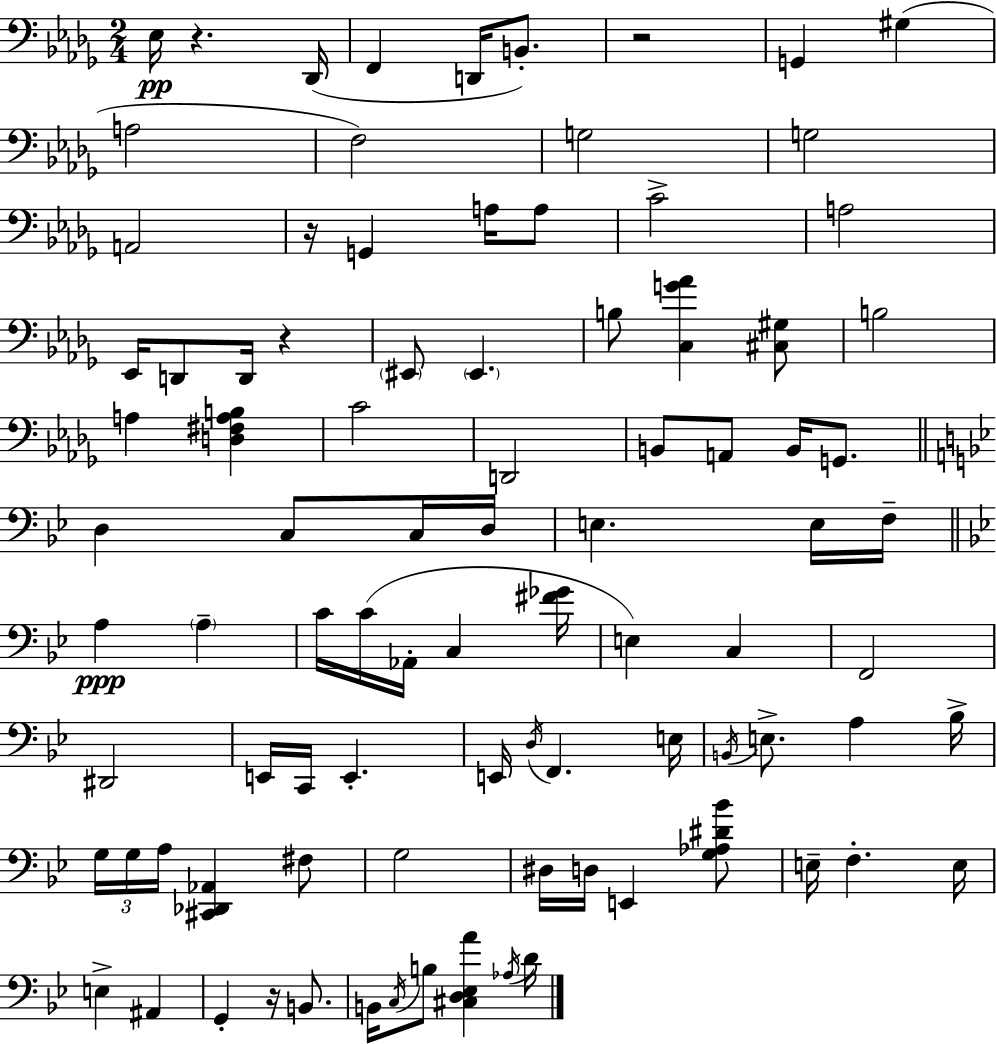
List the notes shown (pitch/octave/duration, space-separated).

Eb3/s R/q. Db2/s F2/q D2/s B2/e. R/h G2/q G#3/q A3/h F3/h G3/h G3/h A2/h R/s G2/q A3/s A3/e C4/h A3/h Eb2/s D2/e D2/s R/q E#2/e E#2/q. B3/e [C3,G4,Ab4]/q [C#3,G#3]/e B3/h A3/q [D3,F#3,A3,B3]/q C4/h D2/h B2/e A2/e B2/s G2/e. D3/q C3/e C3/s D3/s E3/q. E3/s F3/s A3/q A3/q C4/s C4/s Ab2/s C3/q [F#4,Gb4]/s E3/q C3/q F2/h D#2/h E2/s C2/s E2/q. E2/s {D3/s} F2/q. E3/s {B2/s} E3/e. A3/q Bb3/s 3(G3/s G3/s A3/s) [C#2,Db2,Ab2]/q F#3/e G3/h D#3/s D3/s E2/q [G3,Ab3,D#4,Bb4]/e E3/s F3/q. E3/s E3/q A#2/q G2/q R/s B2/e. B2/s {C3/s} B3/e [C#3,D3,Eb3,A4]/q {Ab3/s} D4/s